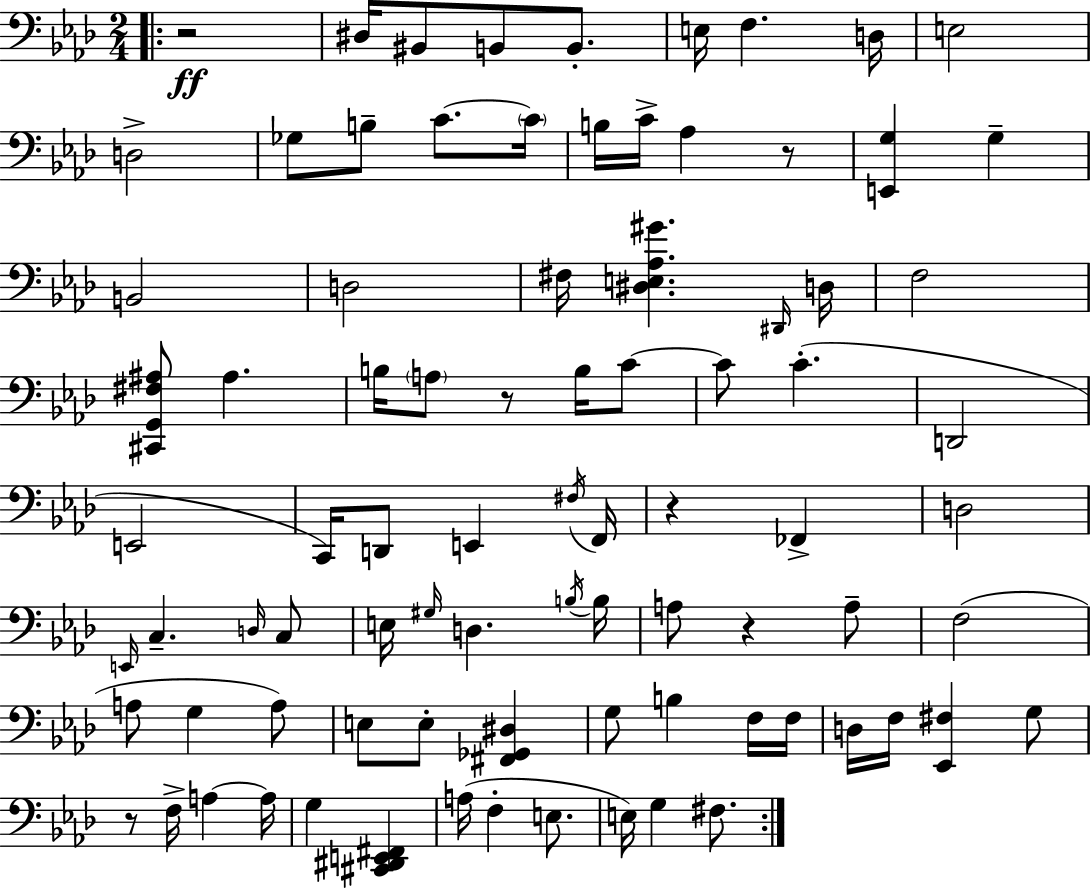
X:1
T:
M:2/4
L:1/8
K:Fm clef=bass
|: !ff!z4 | ^D,/2 ^B,, =B,, .=B,,3/2 | =E,/2 F,3 =D,/2 | =E,4 |
!accent!=D,4 | _G, !tenuto!=B, C3/2- C/2 | =B,/2 !accent!C/2 A,2 z | [=E,,G,]2 !tenuto!G,2 |
=B,,4 | =D,4 | ^F,/2 [^D,=E,A,^G]3 {^D,,/2} =D,/2 | F,4 |
[^C,,G,,^F,^A,] ^A,3 | =B,/2 =A, z =B,/2 C- | C (.C3 | =D,,4 |
=E,,4 | C,,/2) =D,, =E,,2 {/^F,/2} =F,,/2 | z2 !accent!_F,,2 | =D,4 |
{=E,,/2} !tenuto!C,3 {=D,/2} C, | =E,/2 {^G,/2} =D,3 {/=B,/2} =B,/2 | =A, z2 !tenuto!=A, | (F,4 |
=A, G,2 =A,) | =E, .=E, [^F,,_G,,^D,]2 | G, =B,2 F,/2 F,/2 | =D,/2 F,/2 [E,,^F,]2 G, |
z !accent!F,/2 =A,2- =A,/2 | G,2 [^C,,^D,,=E,,^F,,]2 | (=A,/2 .F,2 =E,3/2 | =E,/2) G,2 ^F,3/2 :|